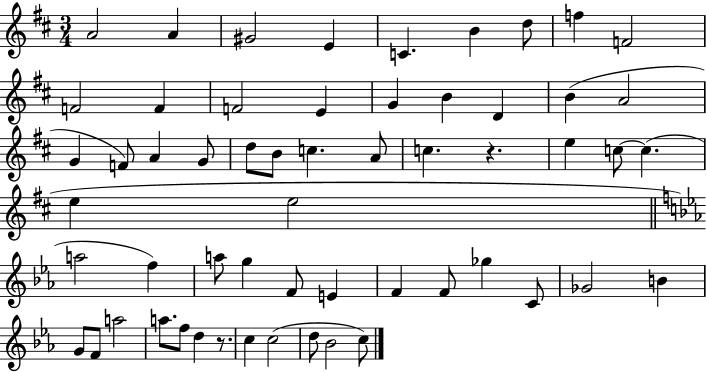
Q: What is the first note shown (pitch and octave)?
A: A4